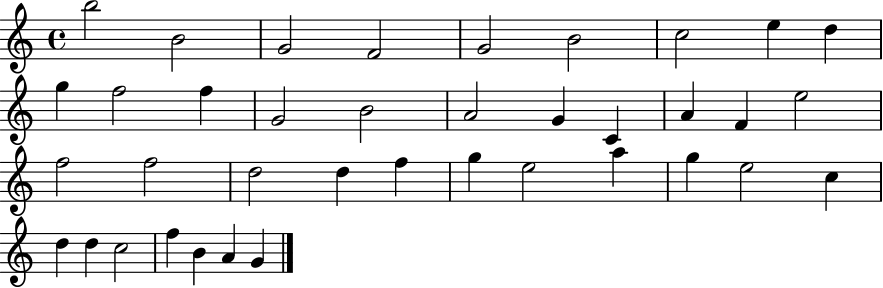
{
  \clef treble
  \time 4/4
  \defaultTimeSignature
  \key c \major
  b''2 b'2 | g'2 f'2 | g'2 b'2 | c''2 e''4 d''4 | \break g''4 f''2 f''4 | g'2 b'2 | a'2 g'4 c'4 | a'4 f'4 e''2 | \break f''2 f''2 | d''2 d''4 f''4 | g''4 e''2 a''4 | g''4 e''2 c''4 | \break d''4 d''4 c''2 | f''4 b'4 a'4 g'4 | \bar "|."
}